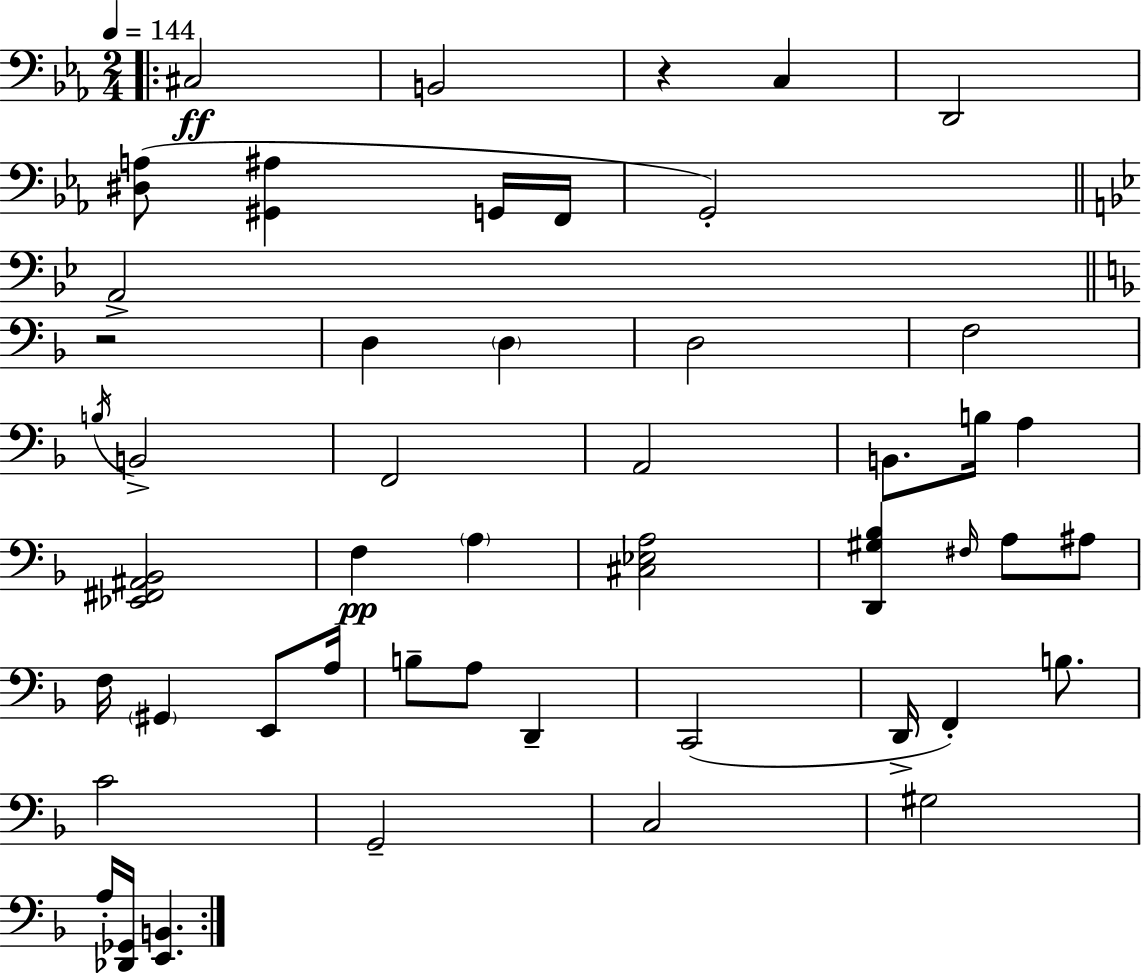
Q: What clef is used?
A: bass